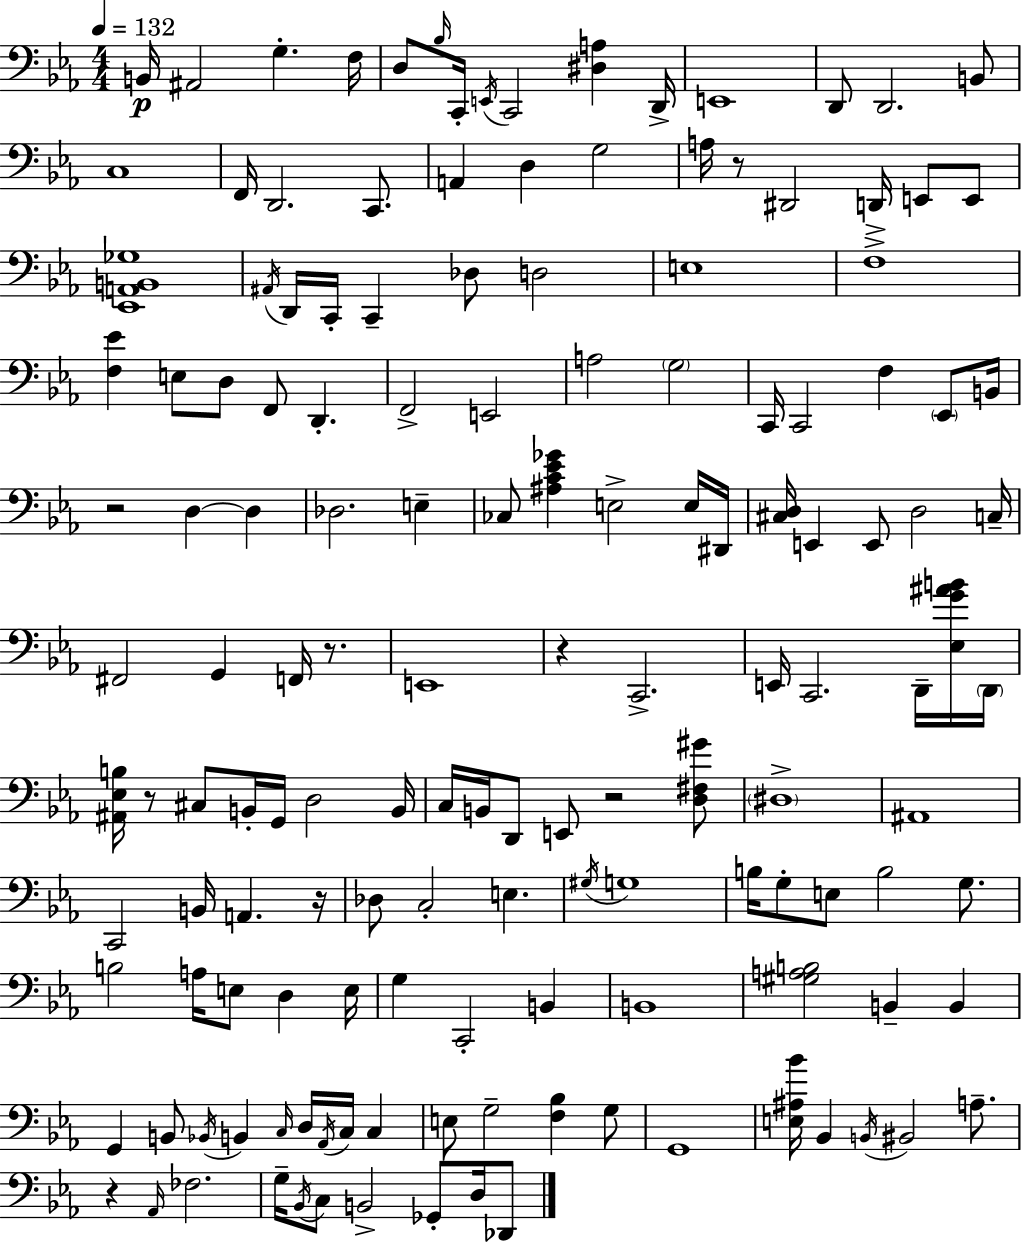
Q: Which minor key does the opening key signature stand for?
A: C minor